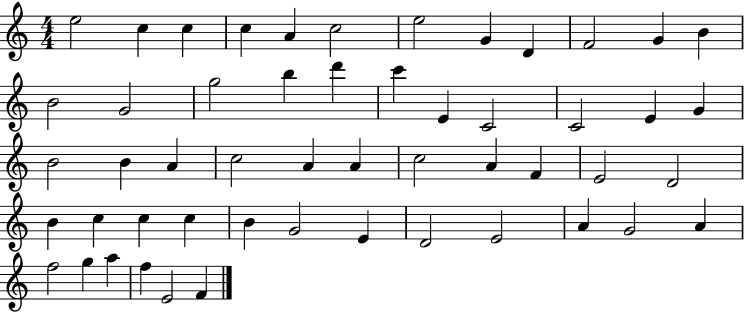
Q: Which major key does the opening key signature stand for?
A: C major